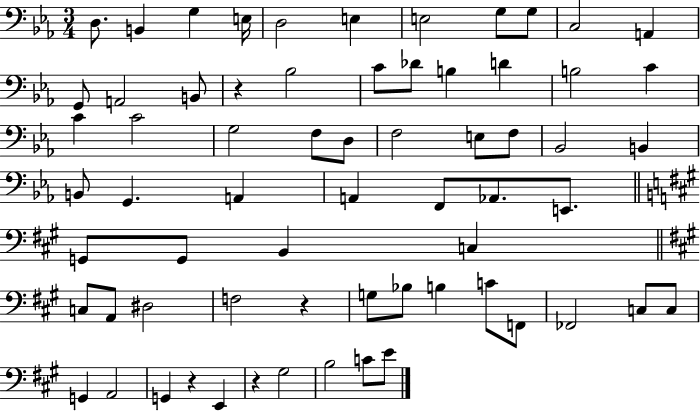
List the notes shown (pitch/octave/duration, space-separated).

D3/e. B2/q G3/q E3/s D3/h E3/q E3/h G3/e G3/e C3/h A2/q G2/e A2/h B2/e R/q Bb3/h C4/e Db4/e B3/q D4/q B3/h C4/q C4/q C4/h G3/h F3/e D3/e F3/h E3/e F3/e Bb2/h B2/q B2/e G2/q. A2/q A2/q F2/e Ab2/e. E2/e. G2/e G2/e B2/q C3/q C3/e A2/e D#3/h F3/h R/q G3/e Bb3/e B3/q C4/e F2/e Fb2/h C3/e C3/e G2/q A2/h G2/q R/q E2/q R/q G#3/h B3/h C4/e E4/e